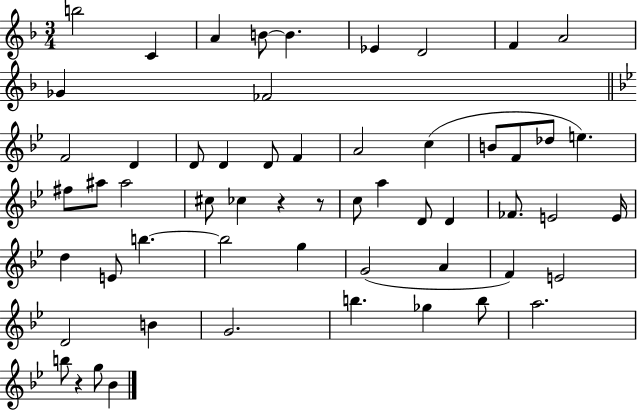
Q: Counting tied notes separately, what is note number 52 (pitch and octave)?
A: B5